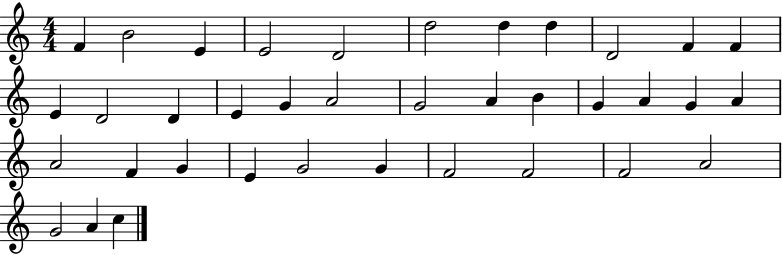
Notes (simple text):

F4/q B4/h E4/q E4/h D4/h D5/h D5/q D5/q D4/h F4/q F4/q E4/q D4/h D4/q E4/q G4/q A4/h G4/h A4/q B4/q G4/q A4/q G4/q A4/q A4/h F4/q G4/q E4/q G4/h G4/q F4/h F4/h F4/h A4/h G4/h A4/q C5/q